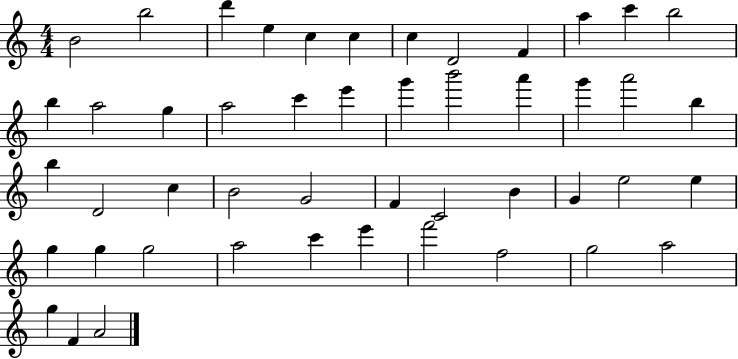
B4/h B5/h D6/q E5/q C5/q C5/q C5/q D4/h F4/q A5/q C6/q B5/h B5/q A5/h G5/q A5/h C6/q E6/q G6/q B6/h A6/q G6/q A6/h B5/q B5/q D4/h C5/q B4/h G4/h F4/q C4/h B4/q G4/q E5/h E5/q G5/q G5/q G5/h A5/h C6/q E6/q F6/h F5/h G5/h A5/h G5/q F4/q A4/h